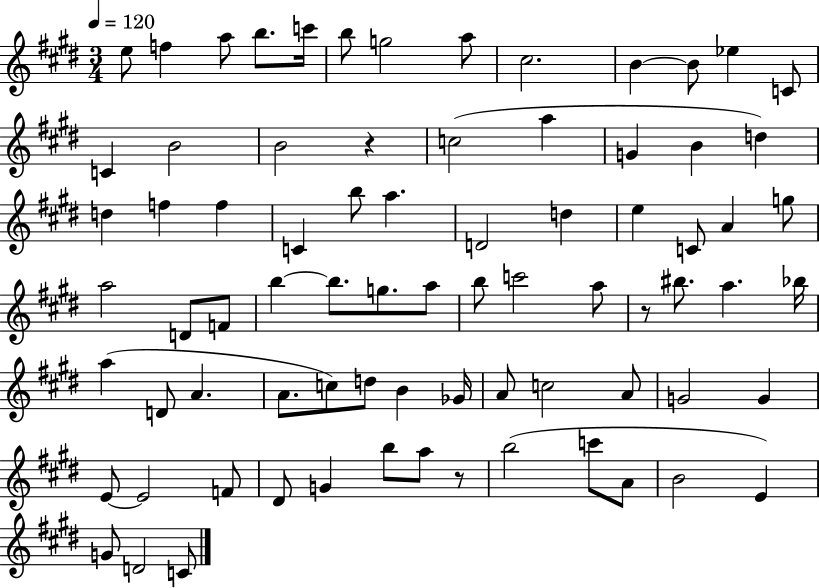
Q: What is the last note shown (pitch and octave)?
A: C4